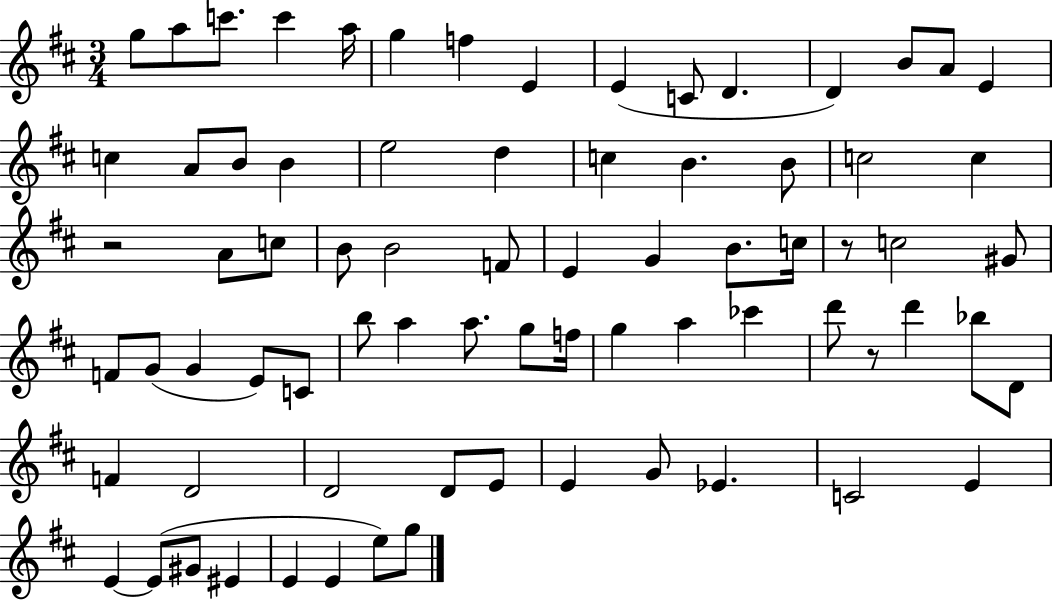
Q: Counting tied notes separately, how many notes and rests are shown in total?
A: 75